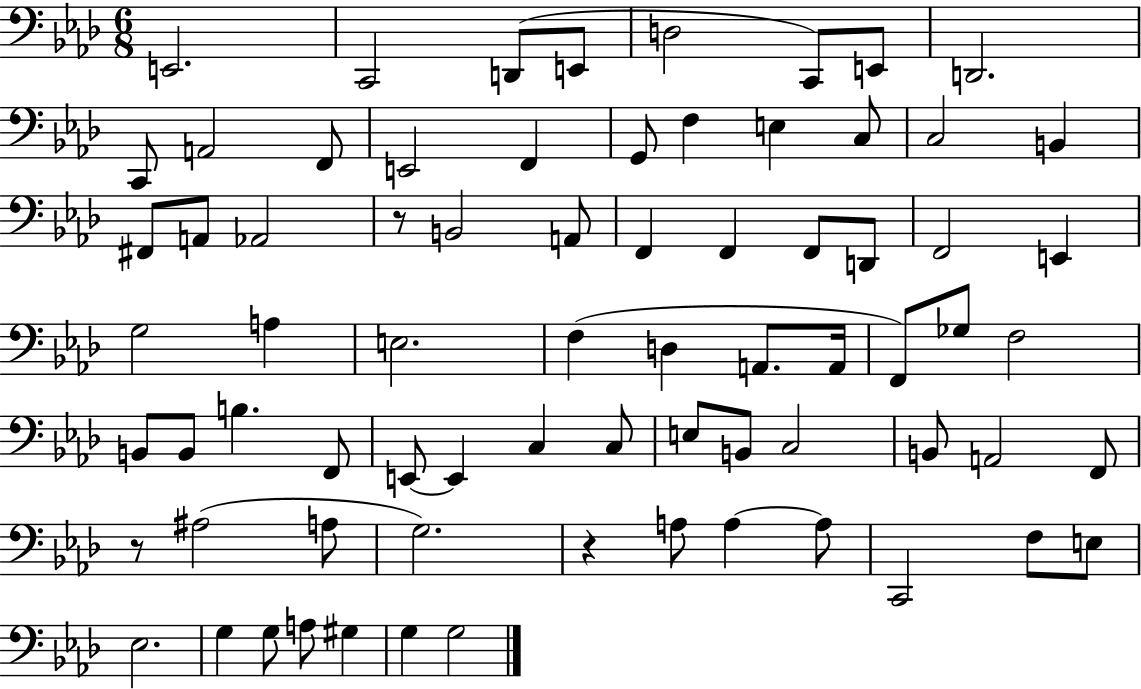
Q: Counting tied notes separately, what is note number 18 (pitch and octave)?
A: C3